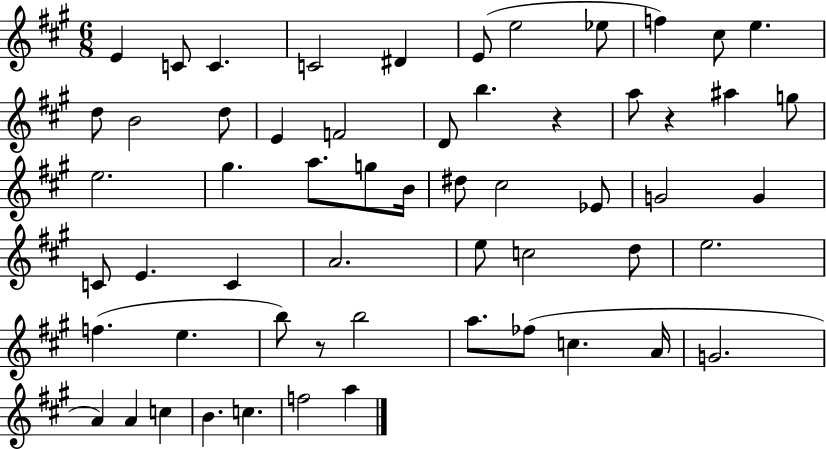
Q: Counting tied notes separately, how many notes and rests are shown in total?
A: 58